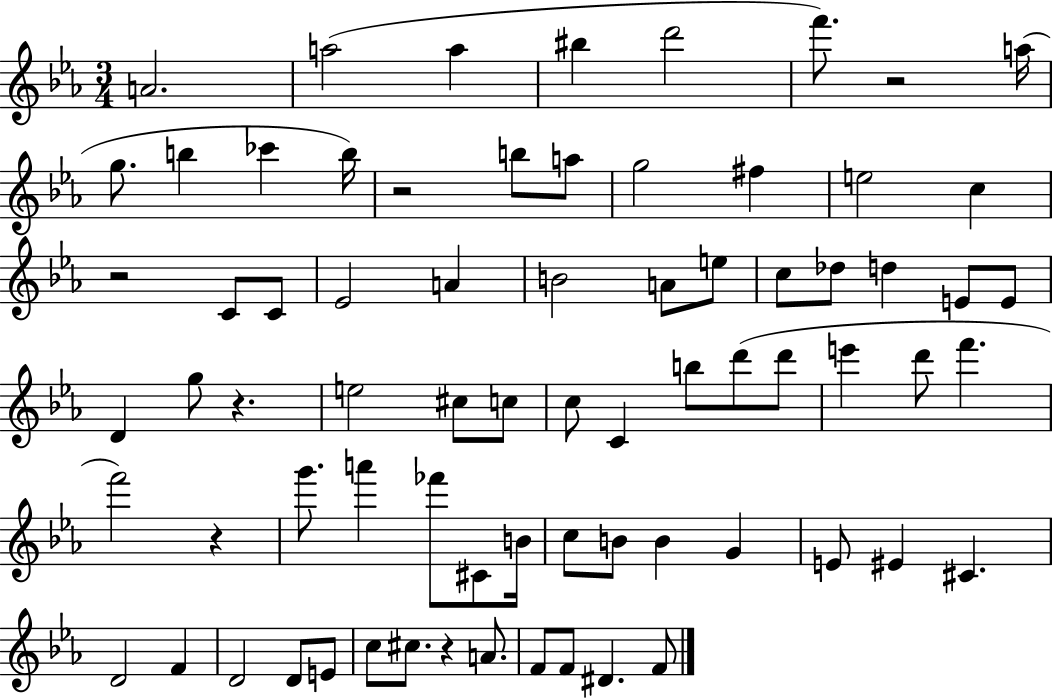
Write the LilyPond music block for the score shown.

{
  \clef treble
  \numericTimeSignature
  \time 3/4
  \key ees \major
  a'2. | a''2( a''4 | bis''4 d'''2 | f'''8.) r2 a''16( | \break g''8. b''4 ces'''4 b''16) | r2 b''8 a''8 | g''2 fis''4 | e''2 c''4 | \break r2 c'8 c'8 | ees'2 a'4 | b'2 a'8 e''8 | c''8 des''8 d''4 e'8 e'8 | \break d'4 g''8 r4. | e''2 cis''8 c''8 | c''8 c'4 b''8 d'''8( d'''8 | e'''4 d'''8 f'''4. | \break f'''2) r4 | g'''8. a'''4 fes'''8 cis'8 b'16 | c''8 b'8 b'4 g'4 | e'8 eis'4 cis'4. | \break d'2 f'4 | d'2 d'8 e'8 | c''8 cis''8. r4 a'8. | f'8 f'8 dis'4. f'8 | \break \bar "|."
}